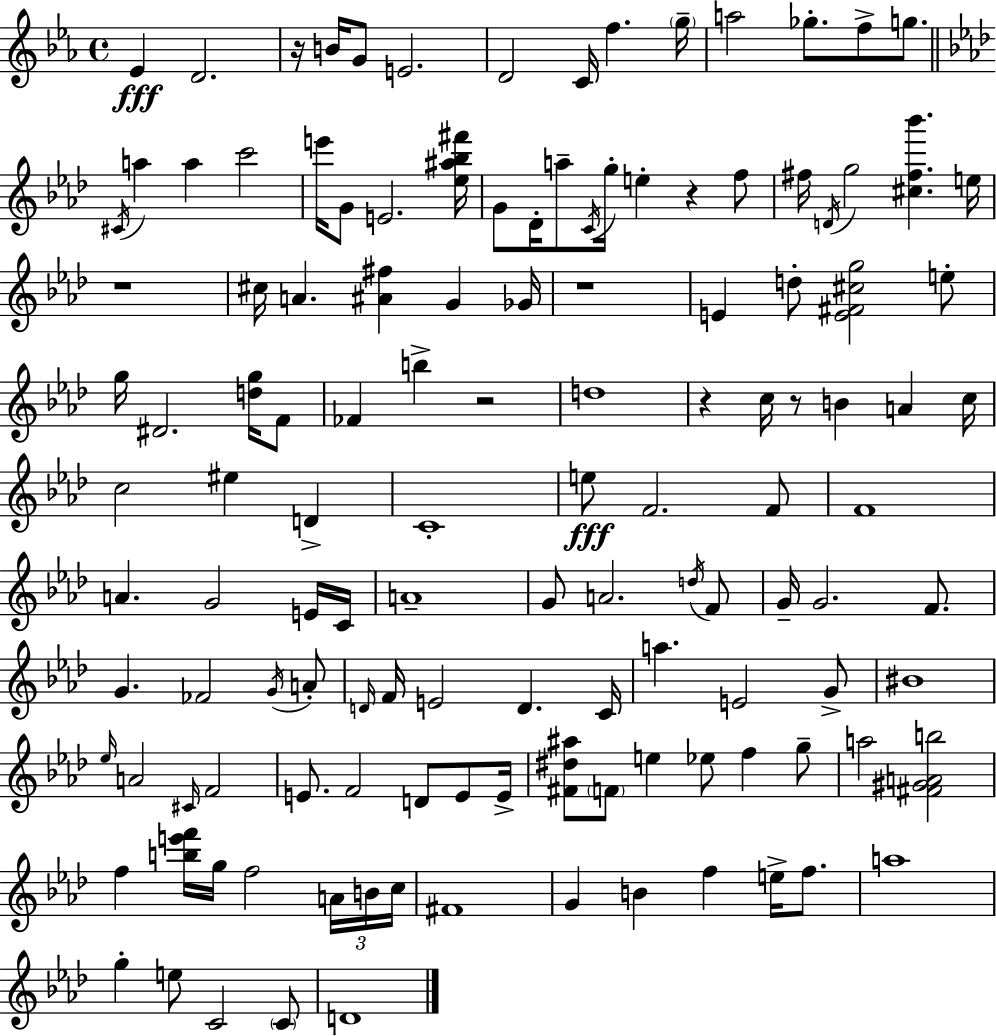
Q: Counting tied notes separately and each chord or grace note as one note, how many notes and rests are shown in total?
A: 129